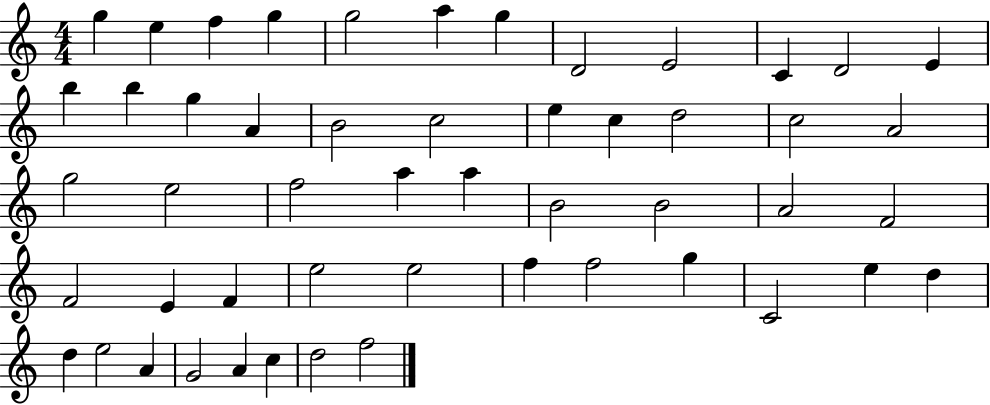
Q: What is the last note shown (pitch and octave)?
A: F5